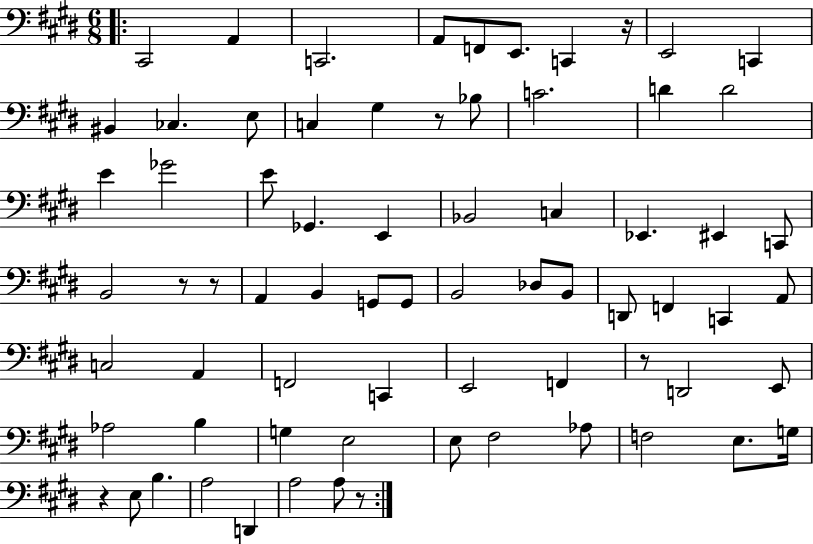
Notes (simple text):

C#2/h A2/q C2/h. A2/e F2/e E2/e. C2/q R/s E2/h C2/q B#2/q Cb3/q. E3/e C3/q G#3/q R/e Bb3/e C4/h. D4/q D4/h E4/q Gb4/h E4/e Gb2/q. E2/q Bb2/h C3/q Eb2/q. E#2/q C2/e B2/h R/e R/e A2/q B2/q G2/e G2/e B2/h Db3/e B2/e D2/e F2/q C2/q A2/e C3/h A2/q F2/h C2/q E2/h F2/q R/e D2/h E2/e Ab3/h B3/q G3/q E3/h E3/e F#3/h Ab3/e F3/h E3/e. G3/s R/q E3/e B3/q. A3/h D2/q A3/h A3/e R/e